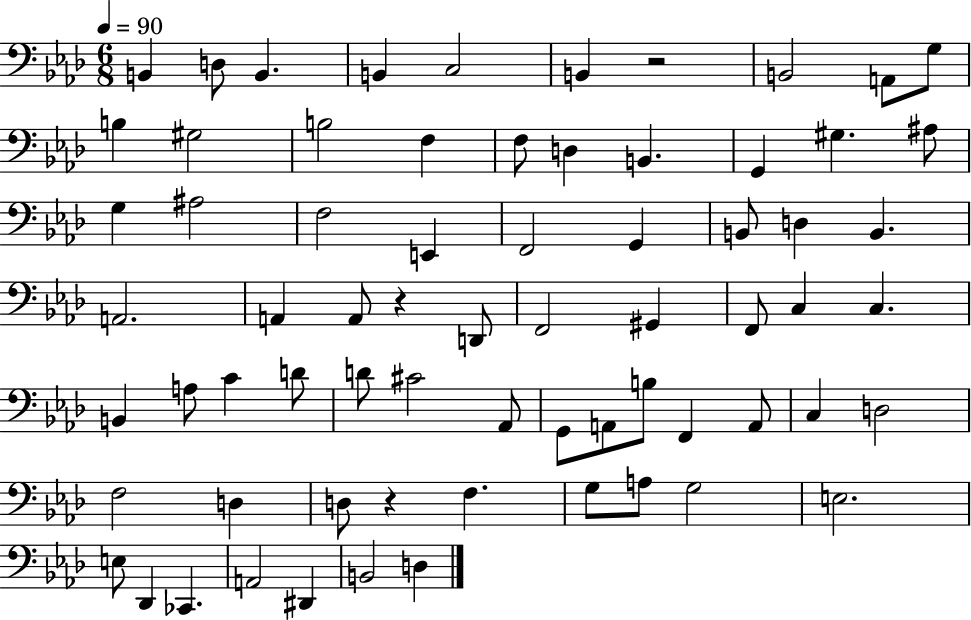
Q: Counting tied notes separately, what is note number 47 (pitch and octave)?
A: B3